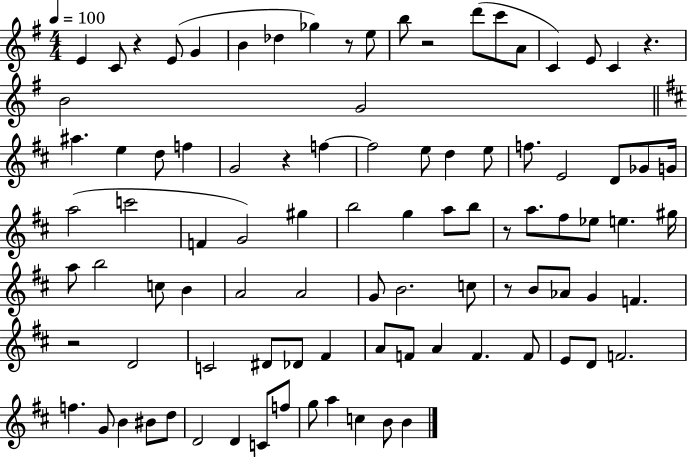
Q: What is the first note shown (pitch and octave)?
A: E4